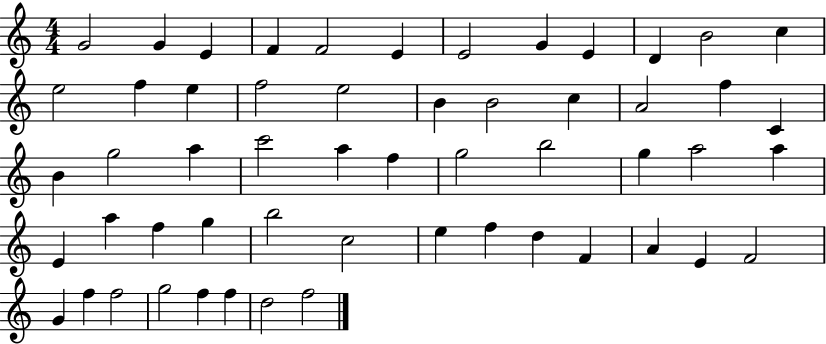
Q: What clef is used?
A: treble